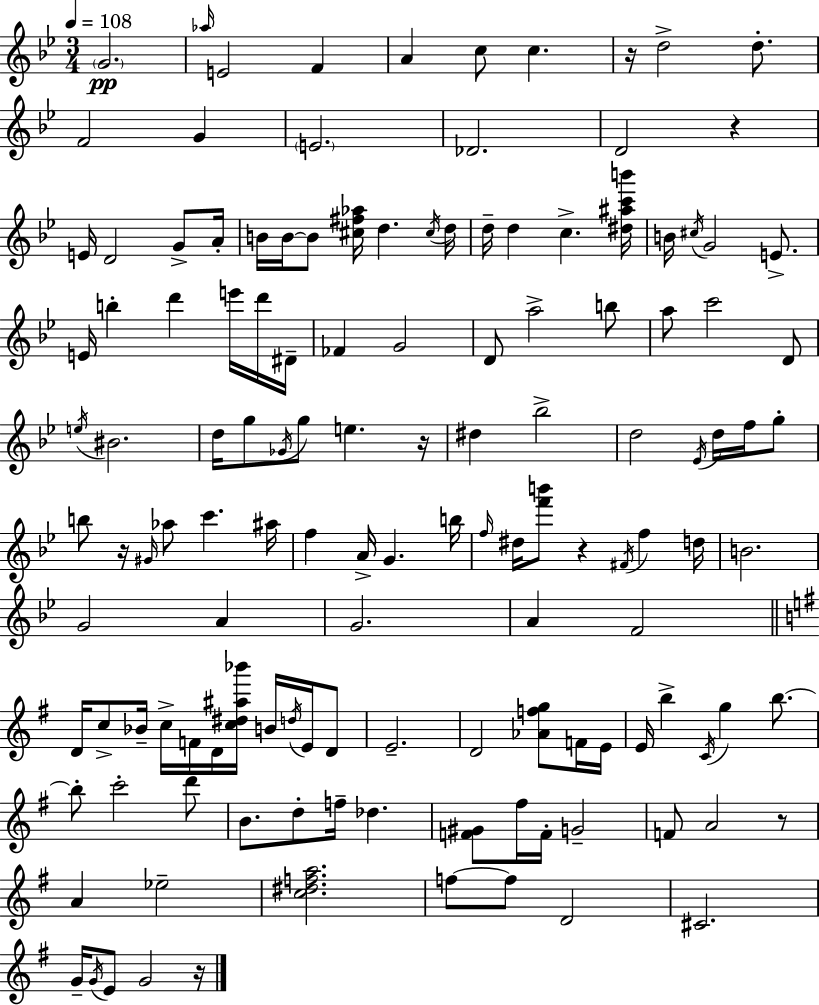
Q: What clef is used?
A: treble